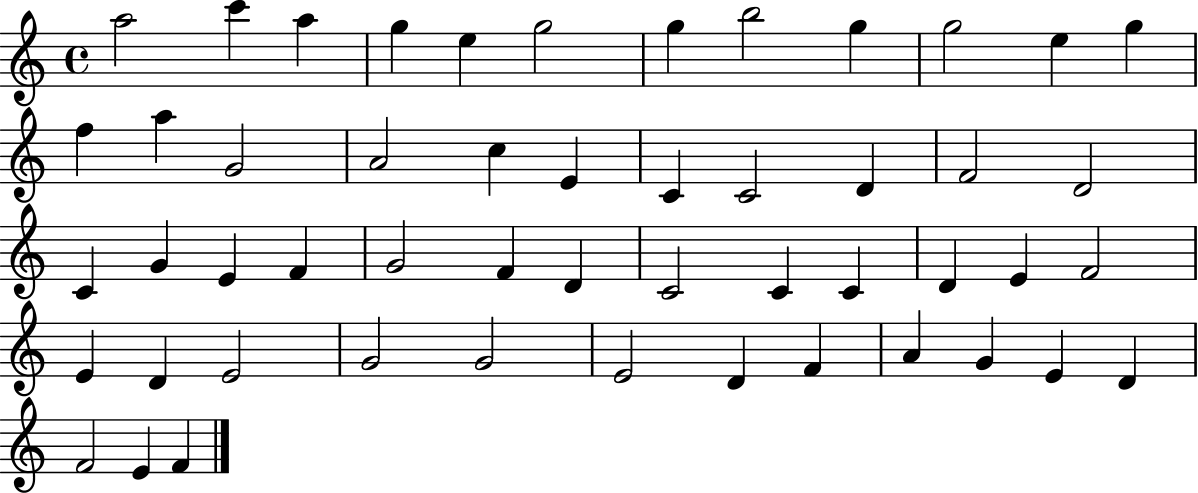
A5/h C6/q A5/q G5/q E5/q G5/h G5/q B5/h G5/q G5/h E5/q G5/q F5/q A5/q G4/h A4/h C5/q E4/q C4/q C4/h D4/q F4/h D4/h C4/q G4/q E4/q F4/q G4/h F4/q D4/q C4/h C4/q C4/q D4/q E4/q F4/h E4/q D4/q E4/h G4/h G4/h E4/h D4/q F4/q A4/q G4/q E4/q D4/q F4/h E4/q F4/q